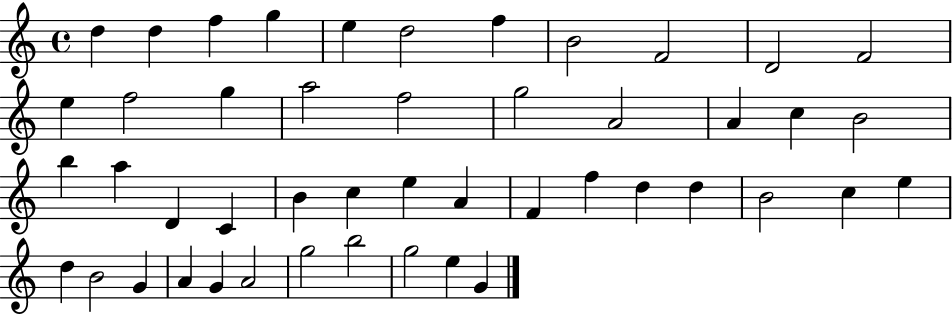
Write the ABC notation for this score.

X:1
T:
M:C
L:1/8
K:C
d2 d2 f2 g2 | e2 d4 f2 | B4 F4 | D4 F4 |
e2 f4 g2 | a4 f4 | g4 A4 | A2 c2 B4 |
b2 a2 D2 C2 | B2 c2 e2 A2 | F2 f2 d2 d2 | B4 c2 e2 |
d2 B4 G2 | A2 G2 A4 | g4 b4 | g4 e2 G2 |]